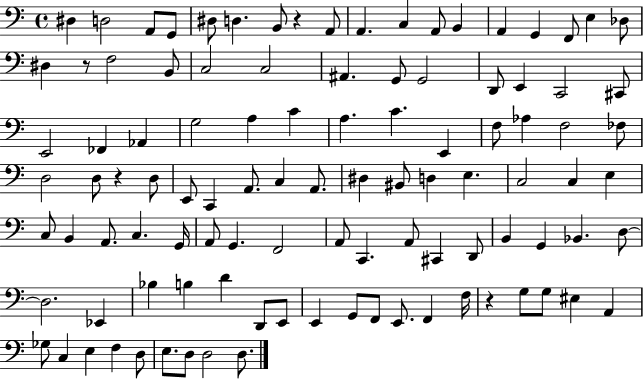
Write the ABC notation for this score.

X:1
T:
M:C
L:1/8
K:C clef=bass
^D,2 =D,4 A,, G,, | ^D, =D,3 B,, z2 A,, | A,,3 C,2 A,, B,,2 | A,,2 G,,2 F,, E,2 _D, |
^D,2 z F,4 B,, | C,4 C,4 | ^A,,3 G,, G,,4 | D,, E,,2 C,,4 ^C,, |
E,,4 _F,,2 _A,,2 | G,4 A,2 C2 | A,3 C3 E,,2 | F, _A,2 F,4 _F, |
D,4 D, z2 D, | E,, C,,2 A,,3/2 C,2 A,,3/2 | ^D,2 ^B,, =D,2 E,3 | C,4 C,2 E,2 |
C, B,,2 A,,3/2 C,3 G,,/2 | A,, G,,3 F,,4 | A,, C,,3 A,, ^C,,2 D,, | B,,2 G,,2 _B,,3 D,- |
D,6 _E,,2 | _B,2 =B,2 D2 D,, E,, | E,,2 G,, F,, E,,3/2 F,,2 F,/2 | z2 G, G, ^E,2 A,,2 |
_G, C,2 E,2 F,2 D, | E,3/2 D, D,4 D,3/2 |]